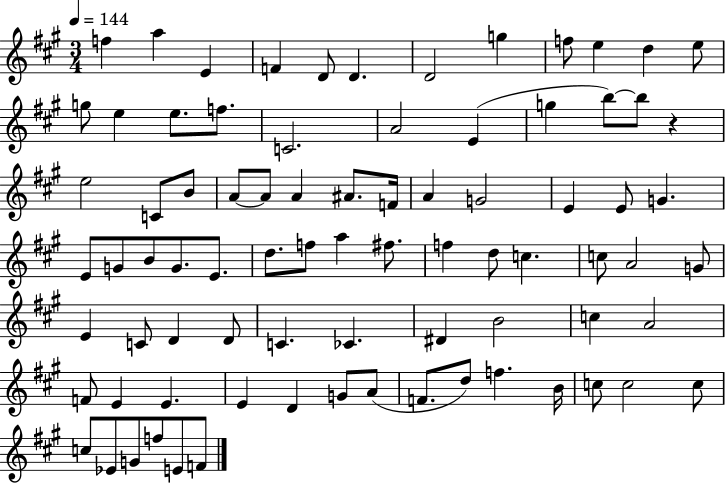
F5/q A5/q E4/q F4/q D4/e D4/q. D4/h G5/q F5/e E5/q D5/q E5/e G5/e E5/q E5/e. F5/e. C4/h. A4/h E4/q G5/q B5/e B5/e R/q E5/h C4/e B4/e A4/e A4/e A4/q A#4/e. F4/s A4/q G4/h E4/q E4/e G4/q. E4/e G4/e B4/e G4/e. E4/e. D5/e. F5/e A5/q F#5/e. F5/q D5/e C5/q. C5/e A4/h G4/e E4/q C4/e D4/q D4/e C4/q. Cb4/q. D#4/q B4/h C5/q A4/h F4/e E4/q E4/q. E4/q D4/q G4/e A4/e F4/e. D5/e F5/q. B4/s C5/e C5/h C5/e C5/e Eb4/e G4/e F5/e E4/e F4/e